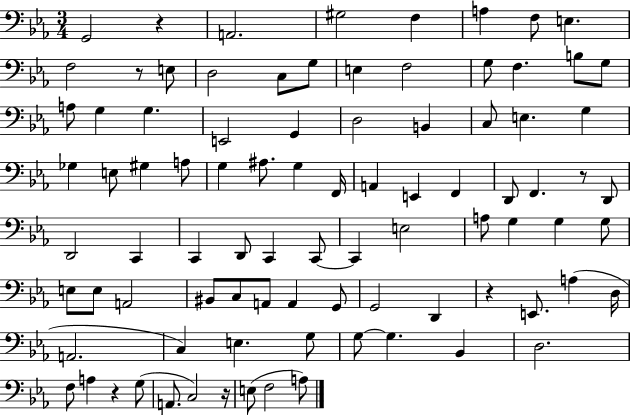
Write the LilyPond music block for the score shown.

{
  \clef bass
  \numericTimeSignature
  \time 3/4
  \key ees \major
  g,2 r4 | a,2. | gis2 f4 | a4 f8 e4. | \break f2 r8 e8 | d2 c8 g8 | e4 f2 | g8 f4. b8 g8 | \break a8 g4 g4. | e,2 g,4 | d2 b,4 | c8 e4. g4 | \break ges4 e8 gis4 a8 | g4 ais8. g4 f,16 | a,4 e,4 f,4 | d,8 f,4. r8 d,8 | \break d,2 c,4 | c,4 d,8 c,4 c,8~ | c,4 e2 | a8 g4 g4 g8 | \break e8 e8 a,2 | bis,8 c8 a,8 a,4 g,8 | g,2 d,4 | r4 e,8. a4( d16 | \break a,2. | c4) e4. g8 | g8~ g4. bes,4 | d2. | \break f8 a4 r4 g8( | a,8. c2) r16 | e8( f2 a8) | \bar "|."
}